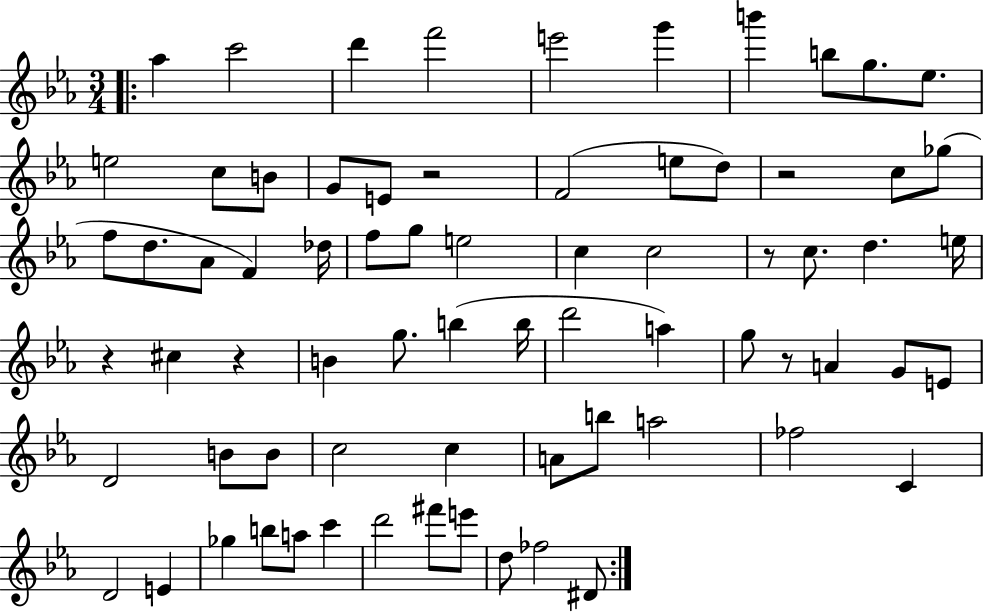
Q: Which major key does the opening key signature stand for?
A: Eb major